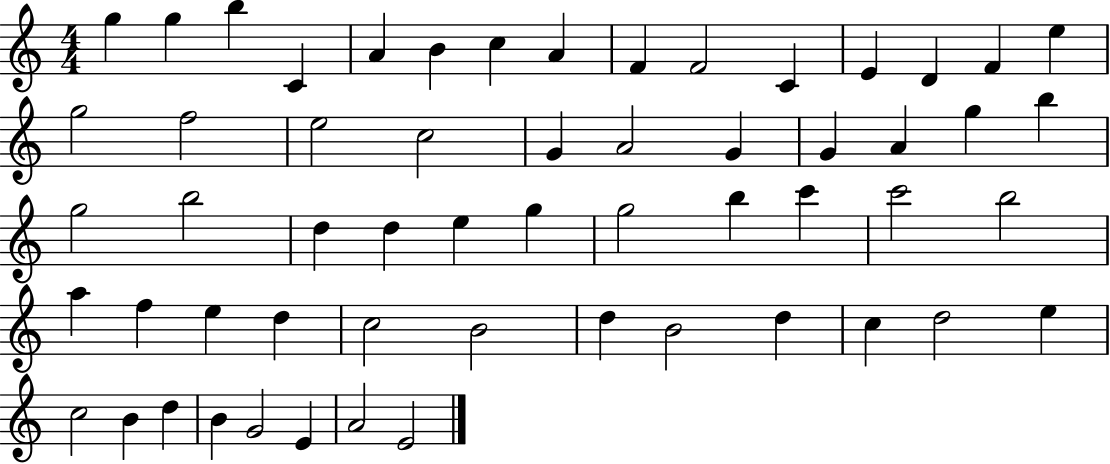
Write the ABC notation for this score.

X:1
T:
M:4/4
L:1/8
K:C
g2 g2 b2 C2 | A2 B2 c2 A2 | F2 F4 C2 | E2 D2 F2 e2 |
g4 f4 | e4 c4 | G2 A4 G2 | G2 A2 g2 b2 |
g4 b4 | d2 d2 e2 g2 | g4 b2 c'2 | c'4 b4 |
a2 f2 e2 d2 | c4 B4 | d2 B4 d2 | c2 d4 e2 |
c4 B2 d2 | B2 G4 E2 | A4 E4 |]